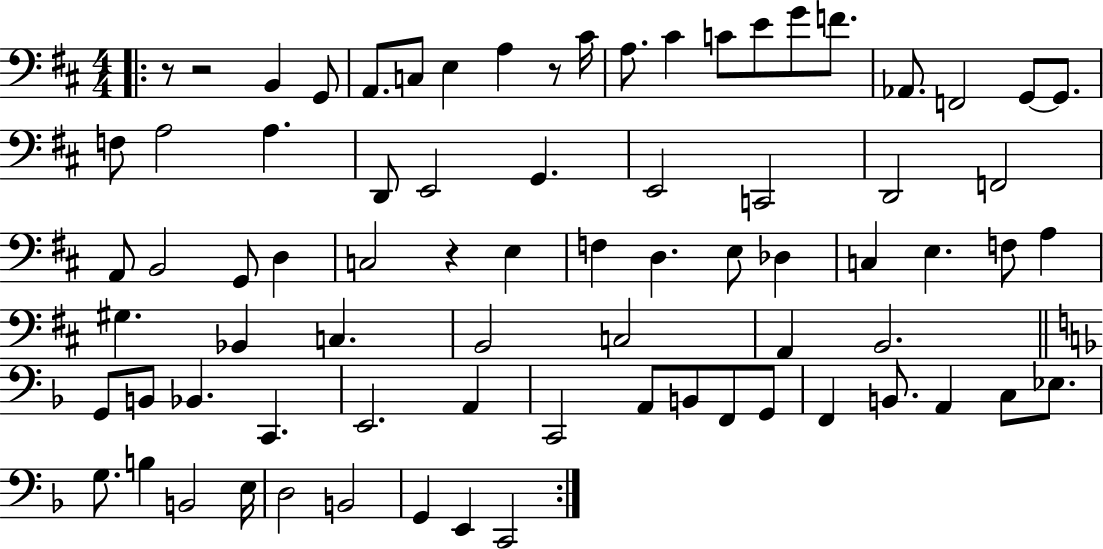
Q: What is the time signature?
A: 4/4